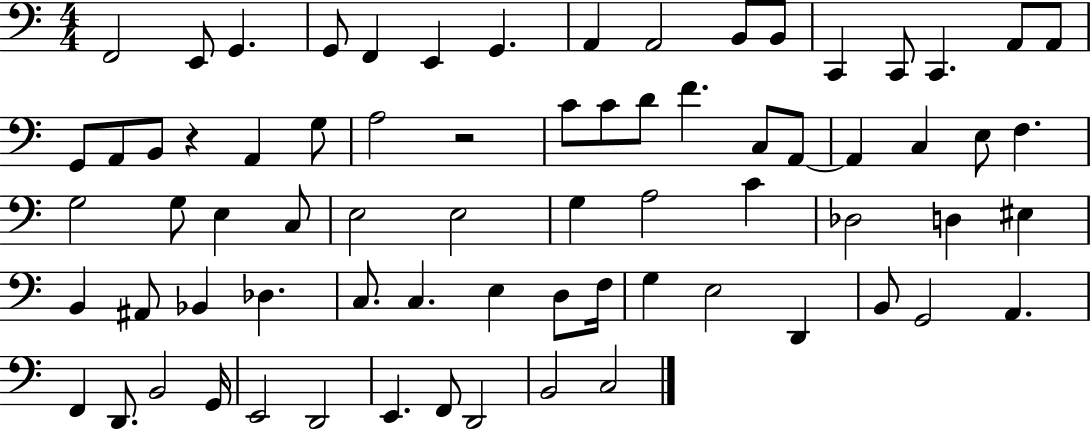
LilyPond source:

{
  \clef bass
  \numericTimeSignature
  \time 4/4
  \key c \major
  f,2 e,8 g,4. | g,8 f,4 e,4 g,4. | a,4 a,2 b,8 b,8 | c,4 c,8 c,4. a,8 a,8 | \break g,8 a,8 b,8 r4 a,4 g8 | a2 r2 | c'8 c'8 d'8 f'4. c8 a,8~ | a,4 c4 e8 f4. | \break g2 g8 e4 c8 | e2 e2 | g4 a2 c'4 | des2 d4 eis4 | \break b,4 ais,8 bes,4 des4. | c8. c4. e4 d8 f16 | g4 e2 d,4 | b,8 g,2 a,4. | \break f,4 d,8. b,2 g,16 | e,2 d,2 | e,4. f,8 d,2 | b,2 c2 | \break \bar "|."
}